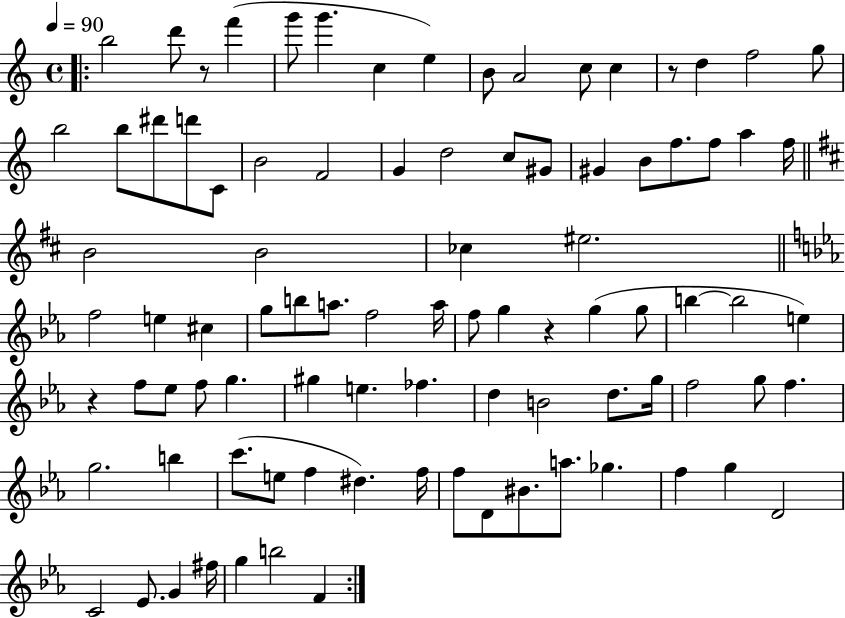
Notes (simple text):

B5/h D6/e R/e F6/q G6/e G6/q. C5/q E5/q B4/e A4/h C5/e C5/q R/e D5/q F5/h G5/e B5/h B5/e D#6/e D6/e C4/e B4/h F4/h G4/q D5/h C5/e G#4/e G#4/q B4/e F5/e. F5/e A5/q F5/s B4/h B4/h Cb5/q E#5/h. F5/h E5/q C#5/q G5/e B5/e A5/e. F5/h A5/s F5/e G5/q R/q G5/q G5/e B5/q B5/h E5/q R/q F5/e Eb5/e F5/e G5/q. G#5/q E5/q. Fb5/q. D5/q B4/h D5/e. G5/s F5/h G5/e F5/q. G5/h. B5/q C6/e. E5/e F5/q D#5/q. F5/s F5/e D4/e B#4/e. A5/e. Gb5/q. F5/q G5/q D4/h C4/h Eb4/e. G4/q F#5/s G5/q B5/h F4/q